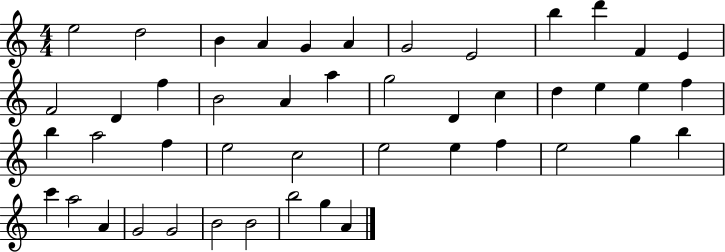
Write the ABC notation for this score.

X:1
T:
M:4/4
L:1/8
K:C
e4 d4 | B2 A2 G2 A2 | G4 E4 | b2 d'2 F2 E2 |
F4 D2 f2 | B4 A2 a2 | g4 D2 c2 | d2 e2 e2 f2 |
b2 a4 f2 | e4 c4 | e4 e2 f2 | e4 g2 b2 |
c'2 a4 A2 | G4 G4 | B4 B4 | b4 g2 A2 |]